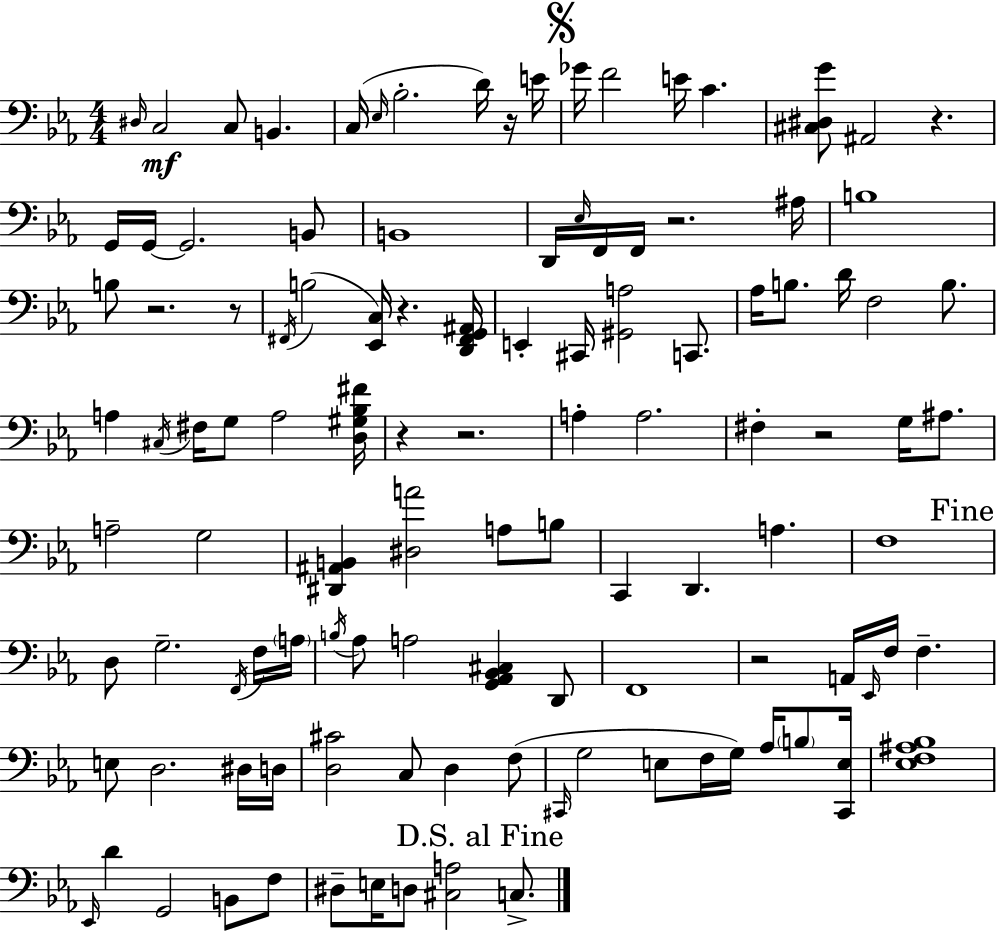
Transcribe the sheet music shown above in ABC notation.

X:1
T:
M:4/4
L:1/8
K:Cm clef=bass
{^D,/2} !mf!C,4 C, =B,,3 | (C,/2 {E,/2} .B,6 D/2) z/2 =E/2 !segno!| _G/2 F4 =E/2 C3 | [^C,^D,G] ^A,,4 z3 |
G,,/2 G,,/2- G,,6 =B,, | =B,,8 | D,,/2 {E,/2} F,,/2 F,,/2 z6 ^A,/2 | =B,8 |
=B, z6 z | {/^F,,/2} (=B,4 [E,,C,]/2) z3 [D,,^F,,G,,^A,,]/2 | .=E,,2 ^C,,/2 [^G,,=A,]4 =C,,3/2 | A,/2 =B,3/2 D/2 F,4 =B,3/2 |
=A,2 {/^C,/2} ^F,/2 G, =A,4 [D,^G,B,^F]/2 | z2 z6 | .=A,2 =A,6 | .^F,2 z4 G,/2 ^A,3/2 |
!tenuto!=A,4 G,4 | [^D,,^A,,=B,,]2 [^D,=A]4 =A, =B, | C,,2 D,,3 =A,3 | F,8 "^Fine"|
D, !tenuto!G,6 {/F,,/2} F,/2 =A,/2 | {/=B,/2} A, =A,4 [G,,_A,,_B,,^C,]2 D,, | F,,8 | z4 =A,,/2 {E,,/2} F,/2 !tenuto!F,3 |
=E, D,6 ^D,/2 =D,/2 | [D,^C]4 =C, D,2 (F, | {^C,,/2} G,4 =E, F,/2 G,/2) A,/2 =B, [^C,,=E,]/2 | [E,F,^A,B,]8 |
{E,,/2} D2 G,,4 =B,, F, | !tenuto!^D, =E,/2 =D, [^C,=A,]4 !accent!=C,3/2 "^D.S. al Fine"|]